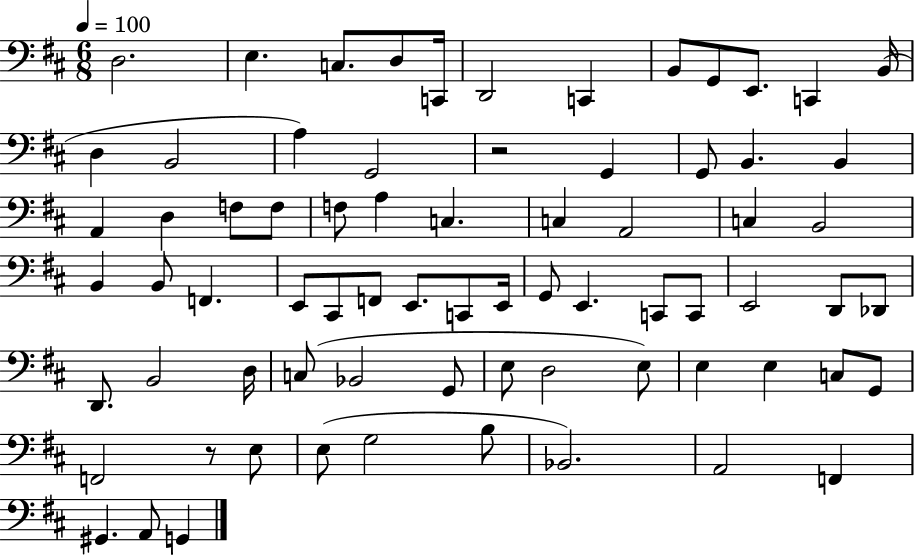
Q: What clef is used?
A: bass